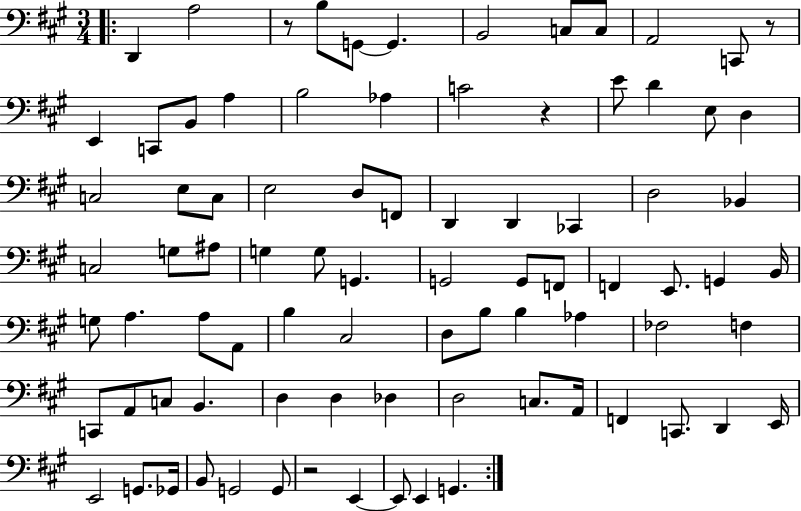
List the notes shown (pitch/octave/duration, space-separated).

D2/q A3/h R/e B3/e G2/e G2/q. B2/h C3/e C3/e A2/h C2/e R/e E2/q C2/e B2/e A3/q B3/h Ab3/q C4/h R/q E4/e D4/q E3/e D3/q C3/h E3/e C3/e E3/h D3/e F2/e D2/q D2/q Cb2/q D3/h Bb2/q C3/h G3/e A#3/e G3/q G3/e G2/q. G2/h G2/e F2/e F2/q E2/e. G2/q B2/s G3/e A3/q. A3/e A2/e B3/q C#3/h D3/e B3/e B3/q Ab3/q Fb3/h F3/q C2/e A2/e C3/e B2/q. D3/q D3/q Db3/q D3/h C3/e. A2/s F2/q C2/e. D2/q E2/s E2/h G2/e. Gb2/s B2/e G2/h G2/e R/h E2/q E2/e E2/q G2/q.